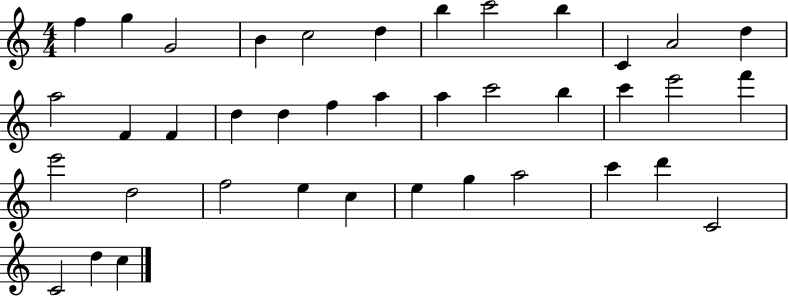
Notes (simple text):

F5/q G5/q G4/h B4/q C5/h D5/q B5/q C6/h B5/q C4/q A4/h D5/q A5/h F4/q F4/q D5/q D5/q F5/q A5/q A5/q C6/h B5/q C6/q E6/h F6/q E6/h D5/h F5/h E5/q C5/q E5/q G5/q A5/h C6/q D6/q C4/h C4/h D5/q C5/q